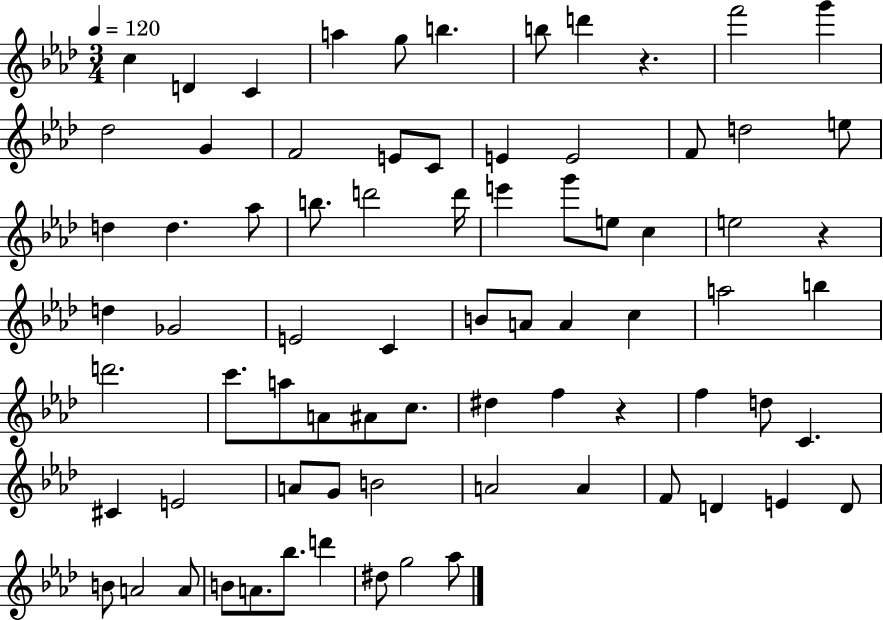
X:1
T:
M:3/4
L:1/8
Q:1/4=120
K:Ab
c2 =D2 C2 | =a2 g =b3 | =b =d'2 z3 | f'4 g'2 |
d4 G2 | F4 =E C | =E2 =E4 | F =d4 =e |
=d2 =d3 a | =b3/2 =d'4 =d'/2 | =e'2 g' =e c2 | =e4 z2 |
=d2 _G4 | =E4 C2 | =B =A =A2 c2 | =a4 =b2 |
=d'6 | c'3/2 =a =A ^A c3/2 | ^d2 f2 z2 | f2 =d C3 |
^C2 =E4 | =A G =B4 | =A4 =A2 | F =D2 =E2 =D |
=B =A4 =A | =B =A3/2 _b3/2 =d'2 | ^d g4 a |]